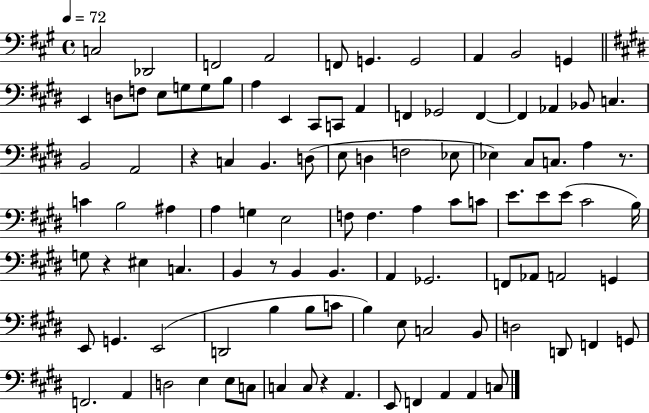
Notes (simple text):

C3/h Db2/h F2/h A2/h F2/e G2/q. G2/h A2/q B2/h G2/q E2/q D3/e F3/e E3/e G3/e G3/e B3/e A3/q E2/q C#2/e C2/e A2/q F2/q Gb2/h F2/q F2/q Ab2/q Bb2/e C3/q. B2/h A2/h R/q C3/q B2/q. D3/e E3/e D3/q F3/h Eb3/e Eb3/q C#3/e C3/e. A3/q R/e. C4/q B3/h A#3/q A3/q G3/q E3/h F3/e F3/q. A3/q C#4/e C4/e E4/e. E4/e E4/e C#4/h B3/s G3/e R/q E#3/q C3/q. B2/q R/e B2/q B2/q. A2/q Gb2/h. F2/e Ab2/e A2/h G2/q E2/e G2/q. E2/h D2/h B3/q B3/e C4/e B3/q E3/e C3/h B2/e D3/h D2/e F2/q G2/e F2/h. A2/q D3/h E3/q E3/e C3/e C3/q C3/e R/q A2/q. E2/e F2/q A2/q A2/q C3/e